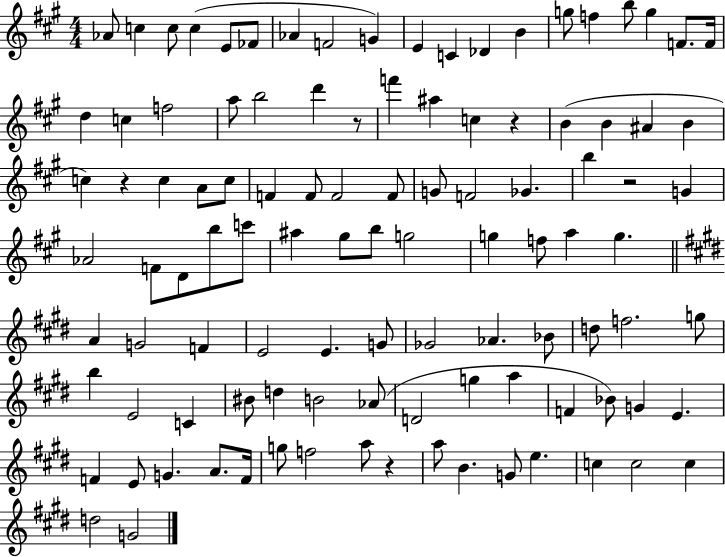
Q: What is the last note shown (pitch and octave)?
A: G4